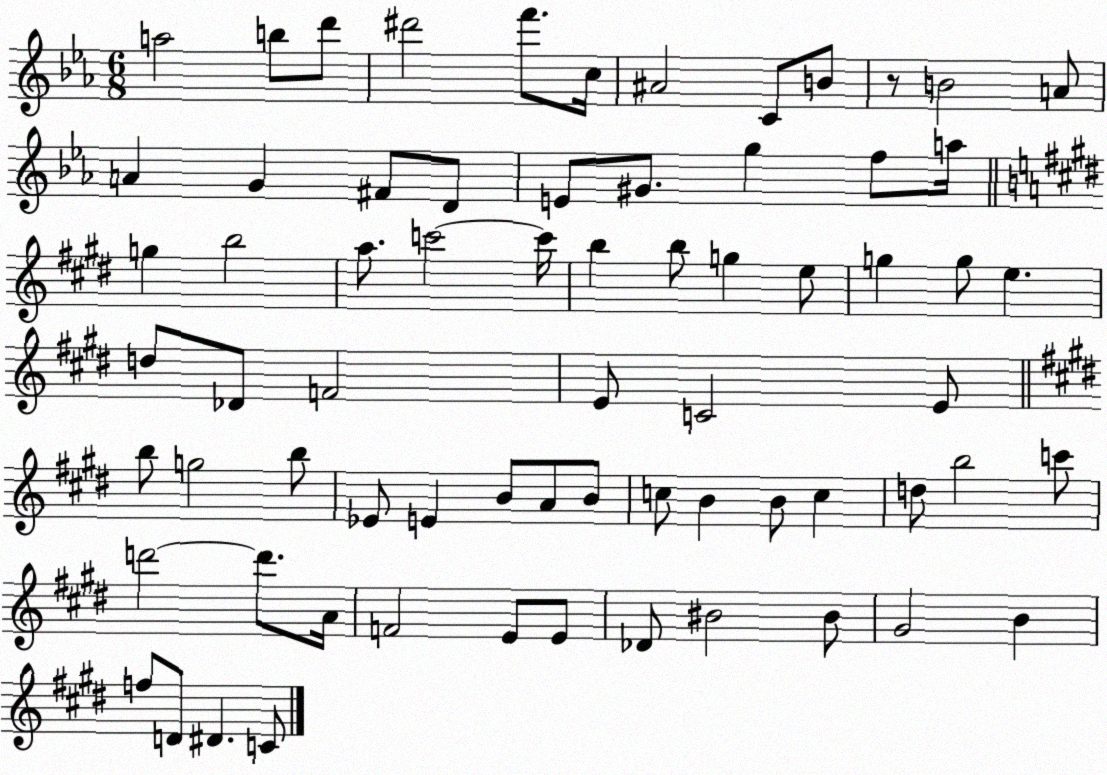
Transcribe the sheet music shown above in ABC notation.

X:1
T:
M:6/8
L:1/8
K:Eb
=a4 =b d' | ^d'4 f'3/2 c/2 | ^A4 C =B | z =B4 =A |
=A2 G2 ^F D | =E ^G3/2 =g2 f =a/2 ||
K:E
=g2 b4 | a3/2 =c'4- =c'/2 | b2 b =g2 e | =g2 =g e3 |
=d _D =F4 | E =C4 E ||
K:E
b =g4 b | _E =E2 B A B | =c B2 B =c2 | =d b4 =c' |
=d'4- =d'3/2 A/2 | =F4 E E | _D ^B4 ^B | G4 B2 |
=f =D ^D3 =C |]